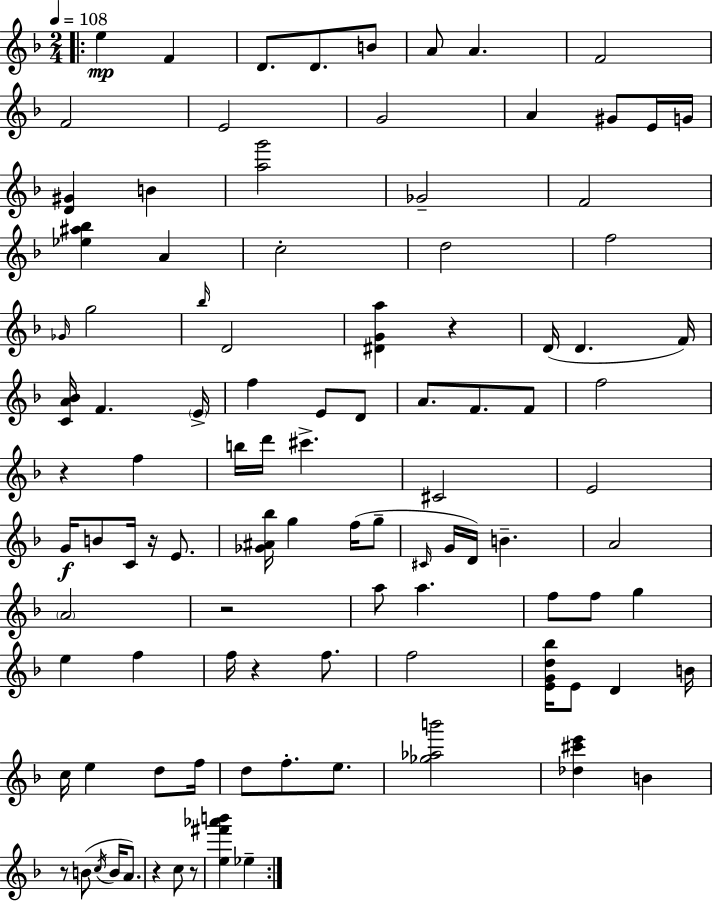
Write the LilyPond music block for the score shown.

{
  \clef treble
  \numericTimeSignature
  \time 2/4
  \key f \major
  \tempo 4 = 108
  \repeat volta 2 { \bar ".|:" e''4\mp f'4 | d'8. d'8. b'8 | a'8 a'4. | f'2 | \break f'2 | e'2 | g'2 | a'4 gis'8 e'16 g'16 | \break <d' gis'>4 b'4 | <a'' g'''>2 | ges'2-- | f'2 | \break <ees'' ais'' bes''>4 a'4 | c''2-. | d''2 | f''2 | \break \grace { ges'16 } g''2 | \grace { bes''16 } d'2 | <dis' g' a''>4 r4 | d'16( d'4. f'16) | \break <c' a' bes'>16 f'4. \parenthesize e'16-> | f''4 e'8 d'8 | a'8. f'8. f'8 | f''2 | \break r4 f''4 | b''16 d'''16 cis'''4.-> | cis'2 | e'2 | \break g'16\f b'8 c'16 r16 e'8. | <ges' ais' bes''>16 g''4 f''16( g''8-- | \grace { cis'16 } g'16 d'16) b'4.-- | a'2 | \break \parenthesize a'2 | r2 | a''8 a''4. | f''8 f''8 g''4 | \break e''4 f''4 | f''16 r4 f''8. | f''2 | <e' g' d'' bes''>16 e'8 d'4 b'16 | \break c''16 e''4 d''8 f''16 | d''8 f''8.-. e''8. | <ges'' aes'' b'''>2 | <des'' cis''' e'''>4 b'4 | \break r8 b'8( \acciaccatura { c''16 } b'16 a'8.) | r4 c''8 r8 | <e'' fis''' aes''' b'''>4 ees''4-- | }
}